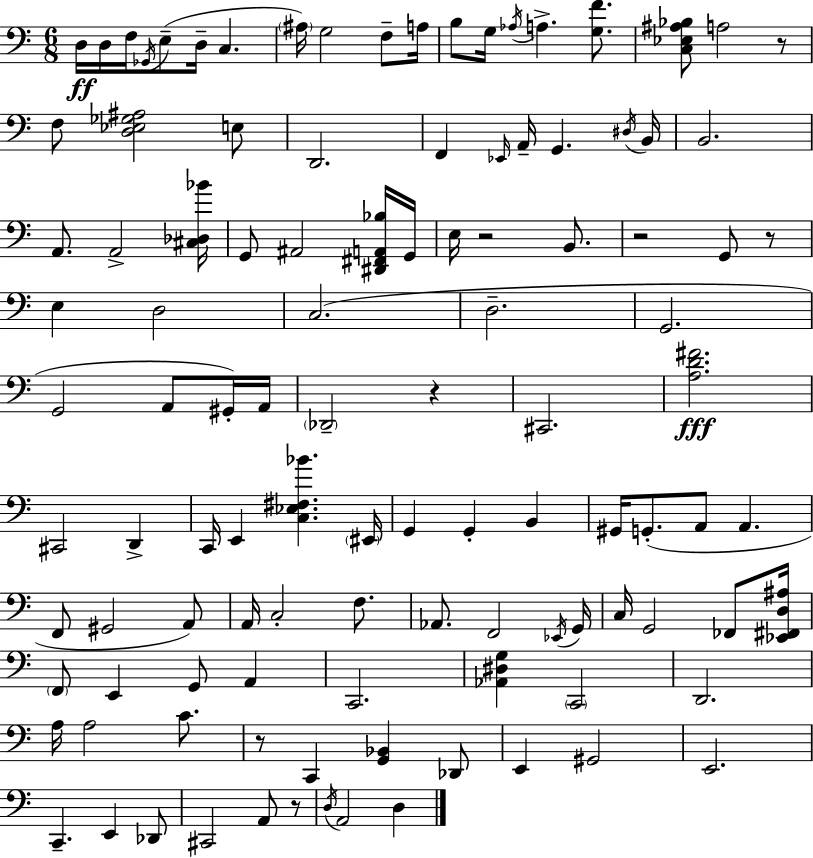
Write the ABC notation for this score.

X:1
T:
M:6/8
L:1/8
K:C clef=bass
!ff!D,/2 D,/2 F,/2 {/_G,,/2} (!tenuto!E, !tenuto!D,/2 C,3 | ^A,/2) G,4 !tenuto!F, =A,/2 | B, G,/2 {/_A,/2} !accent!=A,3 [G,F]3/2 | [C,_E,^A,_B,] =A,4 z |
F, [D,_E,_G,^A,]4 =E, | D,,6 | F,,2 {_E,,/2} !tenuto!A,,/2 G,,3 {/^D,/2} B,,/2 | B,,6 |
A,,3/2 !accent!A,,4 [^C,_D,_B]/2 | G,, ^A,,4 [^D,,^F,,=A,,_B,]/2 G,,/2 | E,/2 z4 B,,3/2 | z4 G,, z |
E,2 D,4 | (C,6 | !tenuto!D,6 | G,,6 |
G,,4 A,, .^G,,/2) A,,/2 | !tenuto!_D,,4 z2 | ^C,,6 | !fff![A,D^F]6 |
^C,,4 !accent!D,,2 | C,,/2 E,,2 [C,_E,^F,_B]3 ^E,,/2 | G,,2 .G,,2 B,,2 | ^G,,/2 (.=G,,3/2 A,, A,,3 |
F,, ^G,,4 A,,) | A,,/2 .C,4 F,3/2 | _A,,3/2 F,,4 {/_E,,/2} G,,/2 | C,/2 G,,4 _F,, [_E,,^F,,D,^A,]/2 |
F,, E,,2 G,, A,,2 | C,,6 | [_A,,^D,G,]2 C,,4 | D,,6 |
A,/2 A,4 C3/2 | z C,,2 [G,,_B,,]2 _D,, | E,,2 ^G,,4 | E,,6 |
!tenuto!C,,3 E,,2 _D,, | ^C,,4 A,, z | {/D,/2} A,,4 D,2 |]